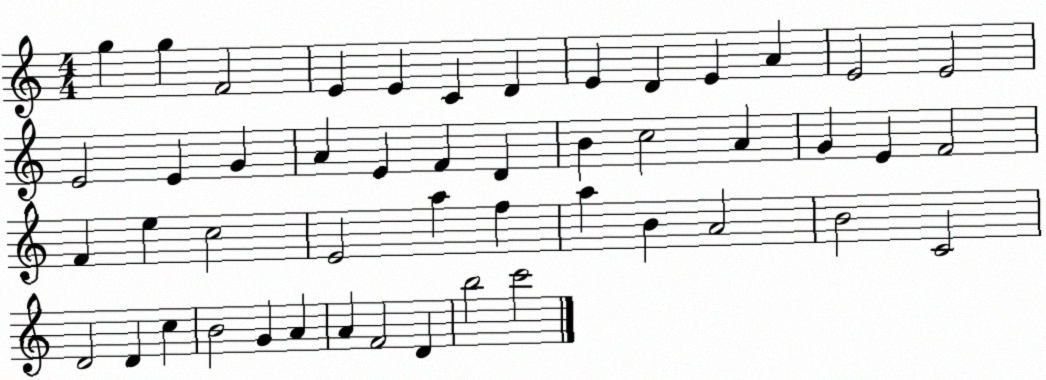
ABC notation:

X:1
T:
M:4/4
L:1/8
K:C
g2 g2 F4 | E2 E2 C2 D2 | E2 D2 E2 A2 | E4 E4 |
E4 E2 G2 | A2 E2 F2 D2 | B2 c4 A2 | G2 E2 F4 |
F2 e2 c4 | E4 a2 f2 | a2 B2 A4 | B4 C4 |
D4 D2 c2 | B4 G2 A2 | A2 F4 D2 | b4 c'4 |]